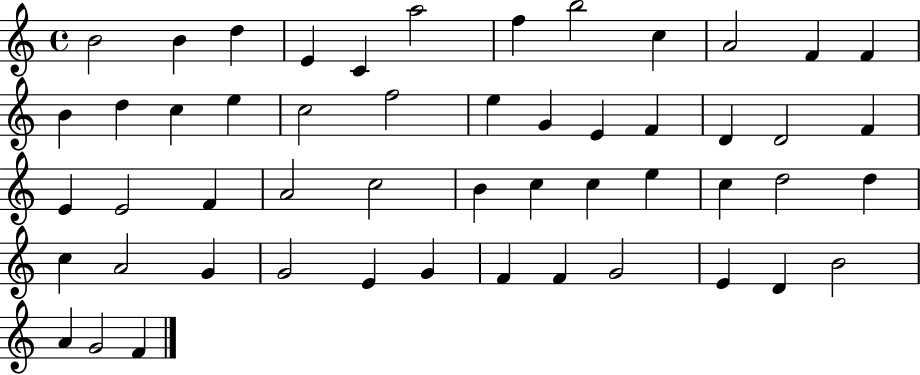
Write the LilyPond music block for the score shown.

{
  \clef treble
  \time 4/4
  \defaultTimeSignature
  \key c \major
  b'2 b'4 d''4 | e'4 c'4 a''2 | f''4 b''2 c''4 | a'2 f'4 f'4 | \break b'4 d''4 c''4 e''4 | c''2 f''2 | e''4 g'4 e'4 f'4 | d'4 d'2 f'4 | \break e'4 e'2 f'4 | a'2 c''2 | b'4 c''4 c''4 e''4 | c''4 d''2 d''4 | \break c''4 a'2 g'4 | g'2 e'4 g'4 | f'4 f'4 g'2 | e'4 d'4 b'2 | \break a'4 g'2 f'4 | \bar "|."
}